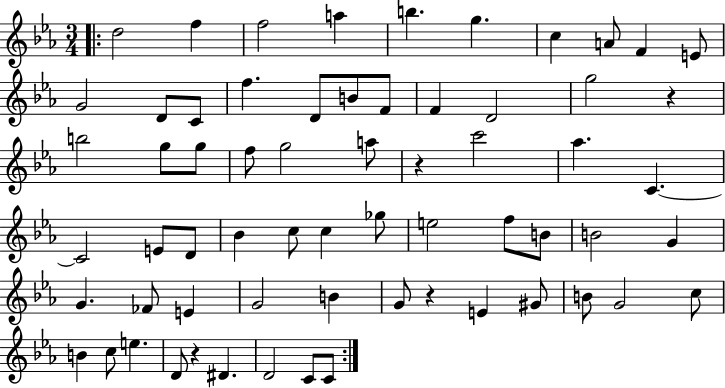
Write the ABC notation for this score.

X:1
T:
M:3/4
L:1/8
K:Eb
|: d4 f2 | f4 =a2 | =b3 g3 | c2 =A F2 =E |
G4 D C | f3 D =B F | F2 D4 | g4 z2 |
=b4 g g | f g4 =a | z2 c'4 | a3 C3- |
C4 =E D | B2 c c2 _g | =e4 f =B | =B4 G2 |
G3 _F =E2 | G4 =B2 | G z2 =E2 ^G | =B G4 c |
=B2 c =e3 | D z2 ^D3 | D4 C C :|